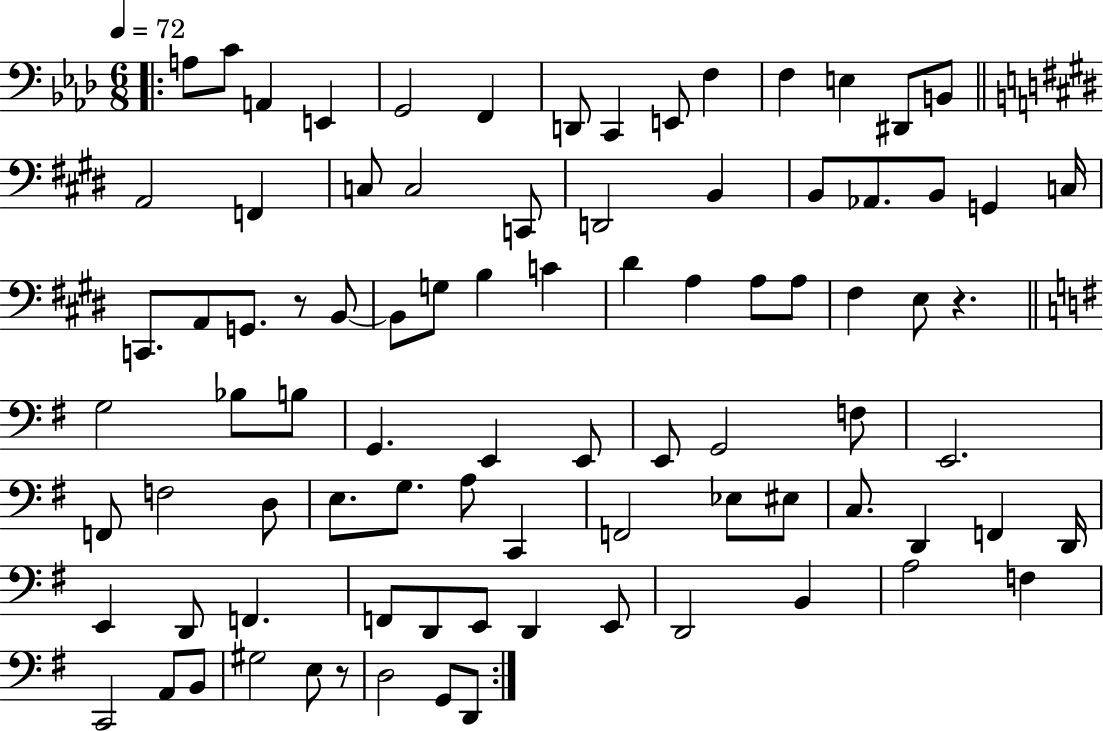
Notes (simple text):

A3/e C4/e A2/q E2/q G2/h F2/q D2/e C2/q E2/e F3/q F3/q E3/q D#2/e B2/e A2/h F2/q C3/e C3/h C2/e D2/h B2/q B2/e Ab2/e. B2/e G2/q C3/s C2/e. A2/e G2/e. R/e B2/e B2/e G3/e B3/q C4/q D#4/q A3/q A3/e A3/e F#3/q E3/e R/q. G3/h Bb3/e B3/e G2/q. E2/q E2/e E2/e G2/h F3/e E2/h. F2/e F3/h D3/e E3/e. G3/e. A3/e C2/q F2/h Eb3/e E#3/e C3/e. D2/q F2/q D2/s E2/q D2/e F2/q. F2/e D2/e E2/e D2/q E2/e D2/h B2/q A3/h F3/q C2/h A2/e B2/e G#3/h E3/e R/e D3/h G2/e D2/e